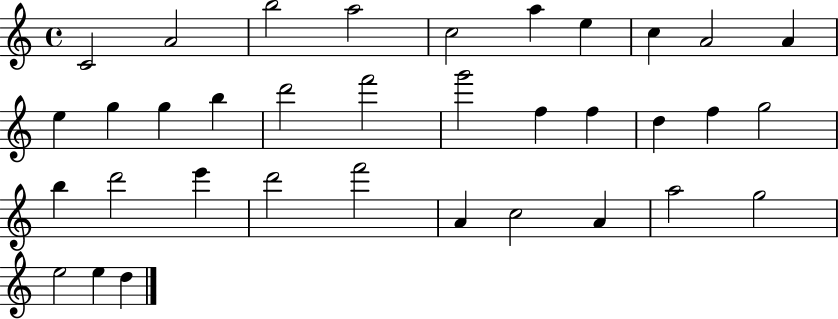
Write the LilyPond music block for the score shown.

{
  \clef treble
  \time 4/4
  \defaultTimeSignature
  \key c \major
  c'2 a'2 | b''2 a''2 | c''2 a''4 e''4 | c''4 a'2 a'4 | \break e''4 g''4 g''4 b''4 | d'''2 f'''2 | g'''2 f''4 f''4 | d''4 f''4 g''2 | \break b''4 d'''2 e'''4 | d'''2 f'''2 | a'4 c''2 a'4 | a''2 g''2 | \break e''2 e''4 d''4 | \bar "|."
}